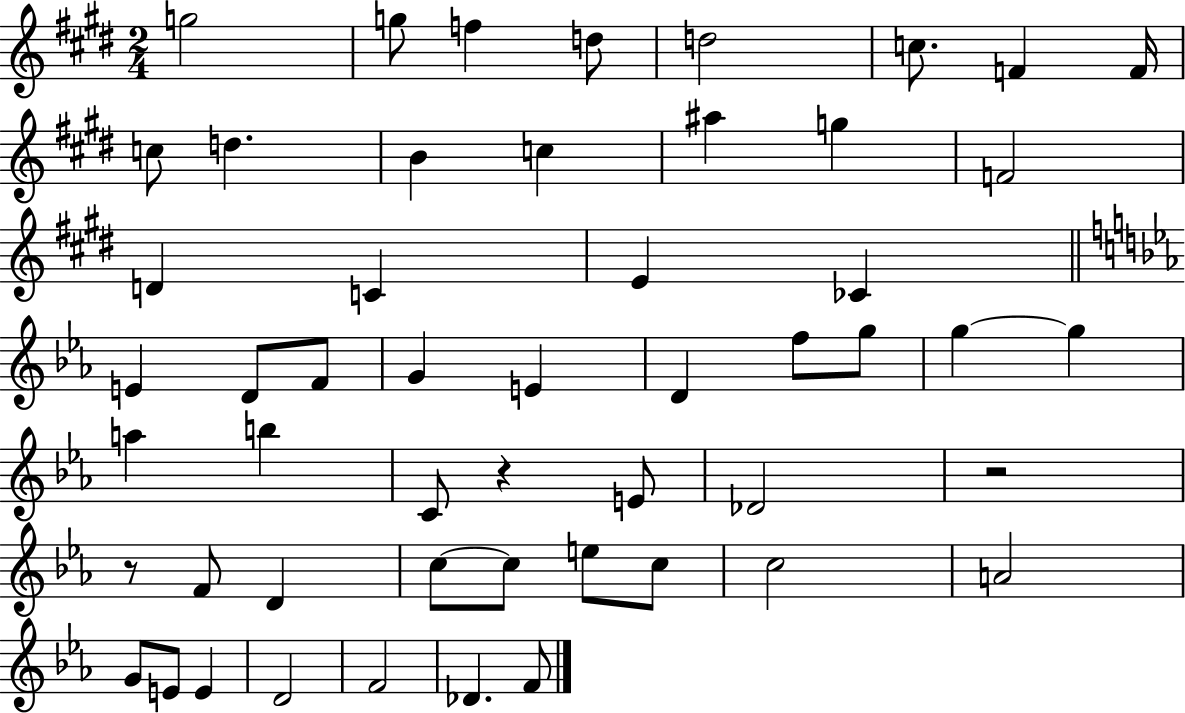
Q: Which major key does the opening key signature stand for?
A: E major